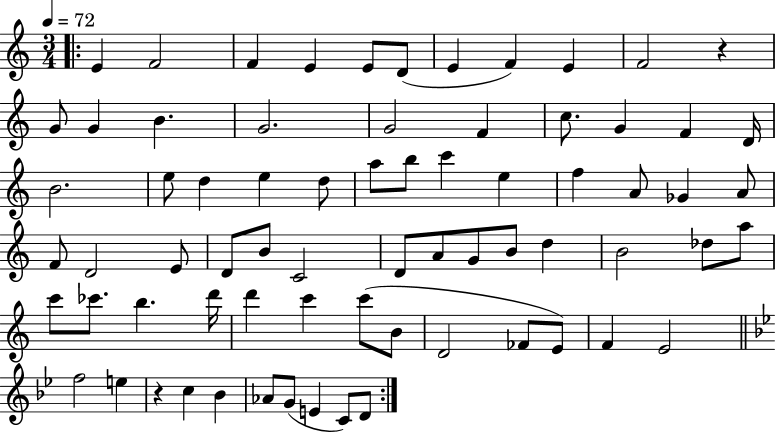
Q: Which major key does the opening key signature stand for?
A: C major